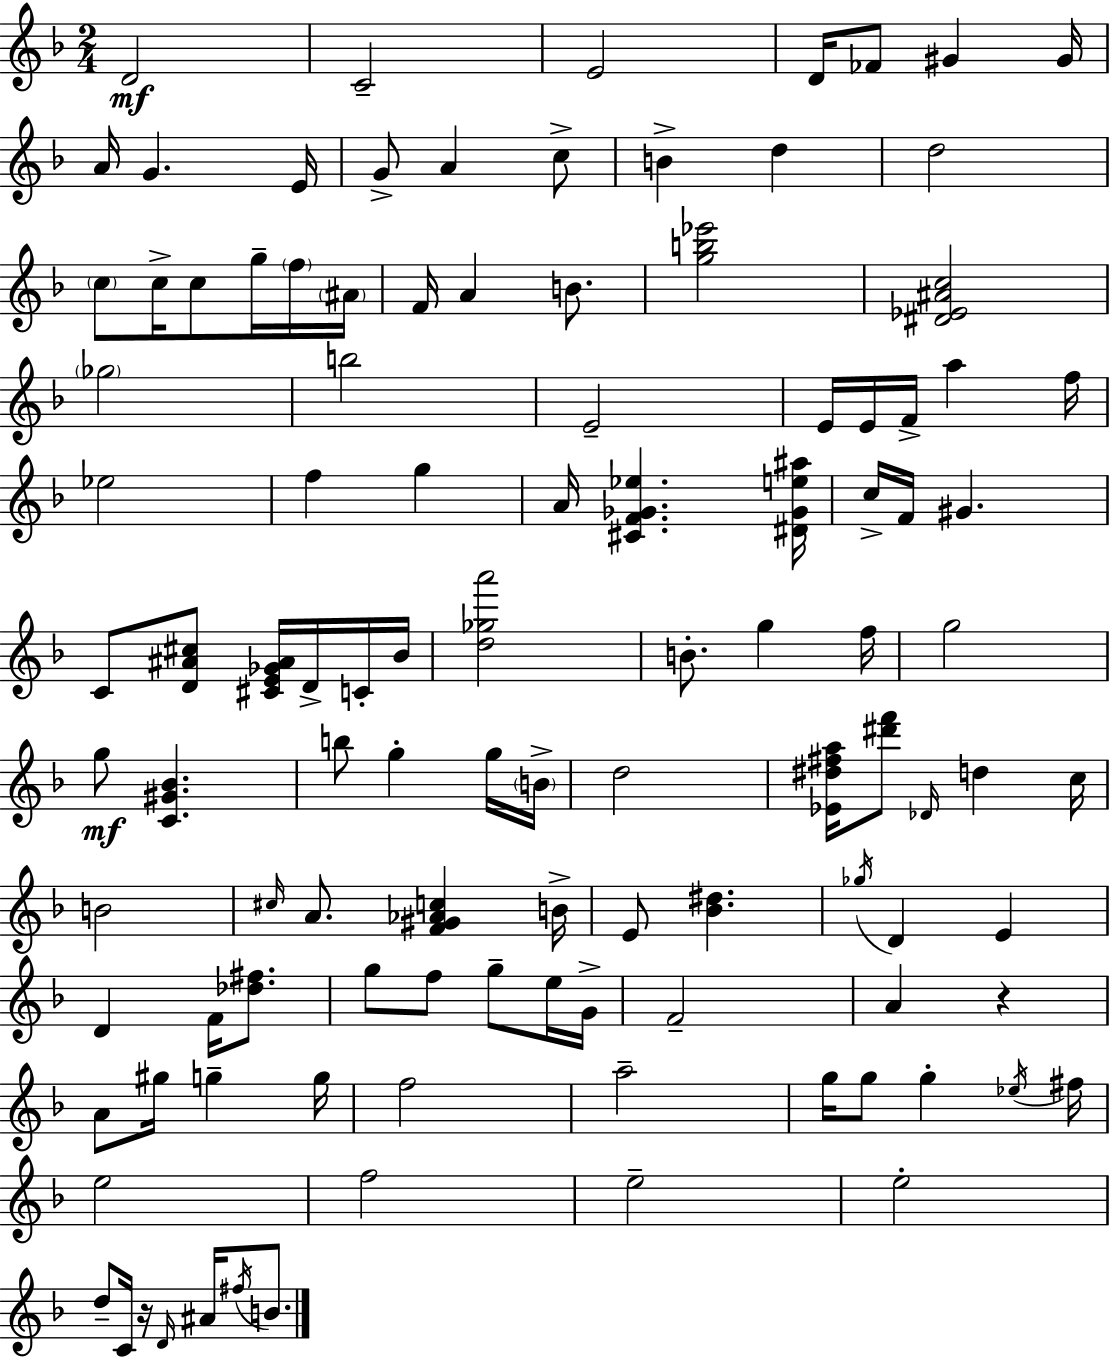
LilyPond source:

{
  \clef treble
  \numericTimeSignature
  \time 2/4
  \key d \minor
  d'2\mf | c'2-- | e'2 | d'16 fes'8 gis'4 gis'16 | \break a'16 g'4. e'16 | g'8-> a'4 c''8-> | b'4-> d''4 | d''2 | \break \parenthesize c''8 c''16-> c''8 g''16-- \parenthesize f''16 \parenthesize ais'16 | f'16 a'4 b'8. | <g'' b'' ees'''>2 | <dis' ees' ais' c''>2 | \break \parenthesize ges''2 | b''2 | e'2-- | e'16 e'16 f'16-> a''4 f''16 | \break ees''2 | f''4 g''4 | a'16 <cis' f' ges' ees''>4. <dis' ges' e'' ais''>16 | c''16-> f'16 gis'4. | \break c'8 <d' ais' cis''>8 <cis' e' ges' ais'>16 d'16-> c'16-. bes'16 | <d'' ges'' a'''>2 | b'8.-. g''4 f''16 | g''2 | \break g''8\mf <c' gis' bes'>4. | b''8 g''4-. g''16 \parenthesize b'16-> | d''2 | <ees' dis'' fis'' a''>16 <dis''' f'''>8 \grace { des'16 } d''4 c''16 | \break b'2 | \grace { cis''16 } a'8. <f' gis' aes' c''>4 b'16-> | e'8 <bes' dis''>4. | \acciaccatura { ges''16 } d'4 e'4 | \break d'4 f'16 <des'' fis''>8. | g''8 f''8 g''8-- e''16 g'16-> | f'2-- | a'4 r4 | \break a'8 gis''16 g''4-- g''16 | f''2 | a''2-- | g''16 g''8 g''4-. \acciaccatura { ees''16 } fis''16 | \break e''2 | f''2 | e''2-- | e''2-. | \break d''8-- c'16 r16 \grace { d'16 } ais'16 \acciaccatura { fis''16 } b'8. | \bar "|."
}